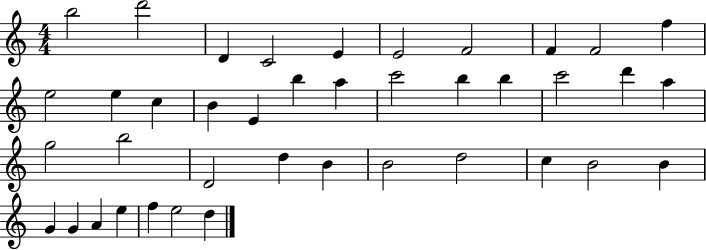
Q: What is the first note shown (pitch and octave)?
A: B5